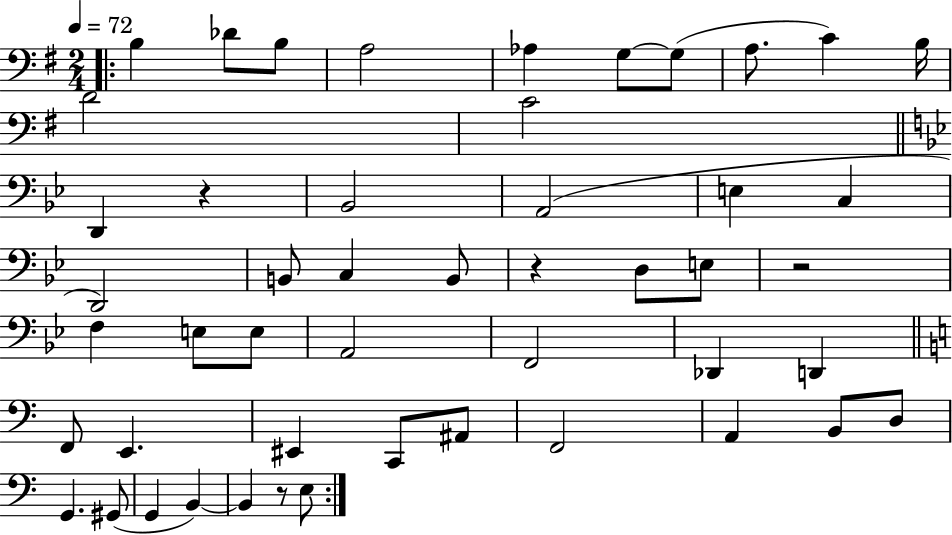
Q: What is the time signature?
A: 2/4